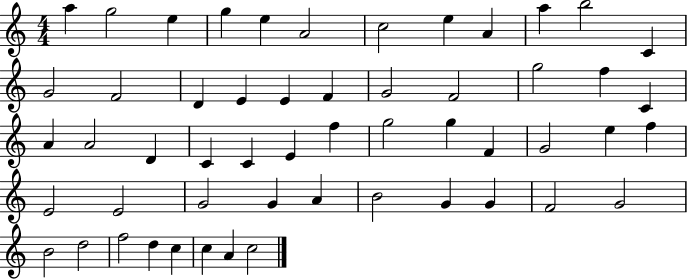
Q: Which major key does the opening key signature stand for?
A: C major